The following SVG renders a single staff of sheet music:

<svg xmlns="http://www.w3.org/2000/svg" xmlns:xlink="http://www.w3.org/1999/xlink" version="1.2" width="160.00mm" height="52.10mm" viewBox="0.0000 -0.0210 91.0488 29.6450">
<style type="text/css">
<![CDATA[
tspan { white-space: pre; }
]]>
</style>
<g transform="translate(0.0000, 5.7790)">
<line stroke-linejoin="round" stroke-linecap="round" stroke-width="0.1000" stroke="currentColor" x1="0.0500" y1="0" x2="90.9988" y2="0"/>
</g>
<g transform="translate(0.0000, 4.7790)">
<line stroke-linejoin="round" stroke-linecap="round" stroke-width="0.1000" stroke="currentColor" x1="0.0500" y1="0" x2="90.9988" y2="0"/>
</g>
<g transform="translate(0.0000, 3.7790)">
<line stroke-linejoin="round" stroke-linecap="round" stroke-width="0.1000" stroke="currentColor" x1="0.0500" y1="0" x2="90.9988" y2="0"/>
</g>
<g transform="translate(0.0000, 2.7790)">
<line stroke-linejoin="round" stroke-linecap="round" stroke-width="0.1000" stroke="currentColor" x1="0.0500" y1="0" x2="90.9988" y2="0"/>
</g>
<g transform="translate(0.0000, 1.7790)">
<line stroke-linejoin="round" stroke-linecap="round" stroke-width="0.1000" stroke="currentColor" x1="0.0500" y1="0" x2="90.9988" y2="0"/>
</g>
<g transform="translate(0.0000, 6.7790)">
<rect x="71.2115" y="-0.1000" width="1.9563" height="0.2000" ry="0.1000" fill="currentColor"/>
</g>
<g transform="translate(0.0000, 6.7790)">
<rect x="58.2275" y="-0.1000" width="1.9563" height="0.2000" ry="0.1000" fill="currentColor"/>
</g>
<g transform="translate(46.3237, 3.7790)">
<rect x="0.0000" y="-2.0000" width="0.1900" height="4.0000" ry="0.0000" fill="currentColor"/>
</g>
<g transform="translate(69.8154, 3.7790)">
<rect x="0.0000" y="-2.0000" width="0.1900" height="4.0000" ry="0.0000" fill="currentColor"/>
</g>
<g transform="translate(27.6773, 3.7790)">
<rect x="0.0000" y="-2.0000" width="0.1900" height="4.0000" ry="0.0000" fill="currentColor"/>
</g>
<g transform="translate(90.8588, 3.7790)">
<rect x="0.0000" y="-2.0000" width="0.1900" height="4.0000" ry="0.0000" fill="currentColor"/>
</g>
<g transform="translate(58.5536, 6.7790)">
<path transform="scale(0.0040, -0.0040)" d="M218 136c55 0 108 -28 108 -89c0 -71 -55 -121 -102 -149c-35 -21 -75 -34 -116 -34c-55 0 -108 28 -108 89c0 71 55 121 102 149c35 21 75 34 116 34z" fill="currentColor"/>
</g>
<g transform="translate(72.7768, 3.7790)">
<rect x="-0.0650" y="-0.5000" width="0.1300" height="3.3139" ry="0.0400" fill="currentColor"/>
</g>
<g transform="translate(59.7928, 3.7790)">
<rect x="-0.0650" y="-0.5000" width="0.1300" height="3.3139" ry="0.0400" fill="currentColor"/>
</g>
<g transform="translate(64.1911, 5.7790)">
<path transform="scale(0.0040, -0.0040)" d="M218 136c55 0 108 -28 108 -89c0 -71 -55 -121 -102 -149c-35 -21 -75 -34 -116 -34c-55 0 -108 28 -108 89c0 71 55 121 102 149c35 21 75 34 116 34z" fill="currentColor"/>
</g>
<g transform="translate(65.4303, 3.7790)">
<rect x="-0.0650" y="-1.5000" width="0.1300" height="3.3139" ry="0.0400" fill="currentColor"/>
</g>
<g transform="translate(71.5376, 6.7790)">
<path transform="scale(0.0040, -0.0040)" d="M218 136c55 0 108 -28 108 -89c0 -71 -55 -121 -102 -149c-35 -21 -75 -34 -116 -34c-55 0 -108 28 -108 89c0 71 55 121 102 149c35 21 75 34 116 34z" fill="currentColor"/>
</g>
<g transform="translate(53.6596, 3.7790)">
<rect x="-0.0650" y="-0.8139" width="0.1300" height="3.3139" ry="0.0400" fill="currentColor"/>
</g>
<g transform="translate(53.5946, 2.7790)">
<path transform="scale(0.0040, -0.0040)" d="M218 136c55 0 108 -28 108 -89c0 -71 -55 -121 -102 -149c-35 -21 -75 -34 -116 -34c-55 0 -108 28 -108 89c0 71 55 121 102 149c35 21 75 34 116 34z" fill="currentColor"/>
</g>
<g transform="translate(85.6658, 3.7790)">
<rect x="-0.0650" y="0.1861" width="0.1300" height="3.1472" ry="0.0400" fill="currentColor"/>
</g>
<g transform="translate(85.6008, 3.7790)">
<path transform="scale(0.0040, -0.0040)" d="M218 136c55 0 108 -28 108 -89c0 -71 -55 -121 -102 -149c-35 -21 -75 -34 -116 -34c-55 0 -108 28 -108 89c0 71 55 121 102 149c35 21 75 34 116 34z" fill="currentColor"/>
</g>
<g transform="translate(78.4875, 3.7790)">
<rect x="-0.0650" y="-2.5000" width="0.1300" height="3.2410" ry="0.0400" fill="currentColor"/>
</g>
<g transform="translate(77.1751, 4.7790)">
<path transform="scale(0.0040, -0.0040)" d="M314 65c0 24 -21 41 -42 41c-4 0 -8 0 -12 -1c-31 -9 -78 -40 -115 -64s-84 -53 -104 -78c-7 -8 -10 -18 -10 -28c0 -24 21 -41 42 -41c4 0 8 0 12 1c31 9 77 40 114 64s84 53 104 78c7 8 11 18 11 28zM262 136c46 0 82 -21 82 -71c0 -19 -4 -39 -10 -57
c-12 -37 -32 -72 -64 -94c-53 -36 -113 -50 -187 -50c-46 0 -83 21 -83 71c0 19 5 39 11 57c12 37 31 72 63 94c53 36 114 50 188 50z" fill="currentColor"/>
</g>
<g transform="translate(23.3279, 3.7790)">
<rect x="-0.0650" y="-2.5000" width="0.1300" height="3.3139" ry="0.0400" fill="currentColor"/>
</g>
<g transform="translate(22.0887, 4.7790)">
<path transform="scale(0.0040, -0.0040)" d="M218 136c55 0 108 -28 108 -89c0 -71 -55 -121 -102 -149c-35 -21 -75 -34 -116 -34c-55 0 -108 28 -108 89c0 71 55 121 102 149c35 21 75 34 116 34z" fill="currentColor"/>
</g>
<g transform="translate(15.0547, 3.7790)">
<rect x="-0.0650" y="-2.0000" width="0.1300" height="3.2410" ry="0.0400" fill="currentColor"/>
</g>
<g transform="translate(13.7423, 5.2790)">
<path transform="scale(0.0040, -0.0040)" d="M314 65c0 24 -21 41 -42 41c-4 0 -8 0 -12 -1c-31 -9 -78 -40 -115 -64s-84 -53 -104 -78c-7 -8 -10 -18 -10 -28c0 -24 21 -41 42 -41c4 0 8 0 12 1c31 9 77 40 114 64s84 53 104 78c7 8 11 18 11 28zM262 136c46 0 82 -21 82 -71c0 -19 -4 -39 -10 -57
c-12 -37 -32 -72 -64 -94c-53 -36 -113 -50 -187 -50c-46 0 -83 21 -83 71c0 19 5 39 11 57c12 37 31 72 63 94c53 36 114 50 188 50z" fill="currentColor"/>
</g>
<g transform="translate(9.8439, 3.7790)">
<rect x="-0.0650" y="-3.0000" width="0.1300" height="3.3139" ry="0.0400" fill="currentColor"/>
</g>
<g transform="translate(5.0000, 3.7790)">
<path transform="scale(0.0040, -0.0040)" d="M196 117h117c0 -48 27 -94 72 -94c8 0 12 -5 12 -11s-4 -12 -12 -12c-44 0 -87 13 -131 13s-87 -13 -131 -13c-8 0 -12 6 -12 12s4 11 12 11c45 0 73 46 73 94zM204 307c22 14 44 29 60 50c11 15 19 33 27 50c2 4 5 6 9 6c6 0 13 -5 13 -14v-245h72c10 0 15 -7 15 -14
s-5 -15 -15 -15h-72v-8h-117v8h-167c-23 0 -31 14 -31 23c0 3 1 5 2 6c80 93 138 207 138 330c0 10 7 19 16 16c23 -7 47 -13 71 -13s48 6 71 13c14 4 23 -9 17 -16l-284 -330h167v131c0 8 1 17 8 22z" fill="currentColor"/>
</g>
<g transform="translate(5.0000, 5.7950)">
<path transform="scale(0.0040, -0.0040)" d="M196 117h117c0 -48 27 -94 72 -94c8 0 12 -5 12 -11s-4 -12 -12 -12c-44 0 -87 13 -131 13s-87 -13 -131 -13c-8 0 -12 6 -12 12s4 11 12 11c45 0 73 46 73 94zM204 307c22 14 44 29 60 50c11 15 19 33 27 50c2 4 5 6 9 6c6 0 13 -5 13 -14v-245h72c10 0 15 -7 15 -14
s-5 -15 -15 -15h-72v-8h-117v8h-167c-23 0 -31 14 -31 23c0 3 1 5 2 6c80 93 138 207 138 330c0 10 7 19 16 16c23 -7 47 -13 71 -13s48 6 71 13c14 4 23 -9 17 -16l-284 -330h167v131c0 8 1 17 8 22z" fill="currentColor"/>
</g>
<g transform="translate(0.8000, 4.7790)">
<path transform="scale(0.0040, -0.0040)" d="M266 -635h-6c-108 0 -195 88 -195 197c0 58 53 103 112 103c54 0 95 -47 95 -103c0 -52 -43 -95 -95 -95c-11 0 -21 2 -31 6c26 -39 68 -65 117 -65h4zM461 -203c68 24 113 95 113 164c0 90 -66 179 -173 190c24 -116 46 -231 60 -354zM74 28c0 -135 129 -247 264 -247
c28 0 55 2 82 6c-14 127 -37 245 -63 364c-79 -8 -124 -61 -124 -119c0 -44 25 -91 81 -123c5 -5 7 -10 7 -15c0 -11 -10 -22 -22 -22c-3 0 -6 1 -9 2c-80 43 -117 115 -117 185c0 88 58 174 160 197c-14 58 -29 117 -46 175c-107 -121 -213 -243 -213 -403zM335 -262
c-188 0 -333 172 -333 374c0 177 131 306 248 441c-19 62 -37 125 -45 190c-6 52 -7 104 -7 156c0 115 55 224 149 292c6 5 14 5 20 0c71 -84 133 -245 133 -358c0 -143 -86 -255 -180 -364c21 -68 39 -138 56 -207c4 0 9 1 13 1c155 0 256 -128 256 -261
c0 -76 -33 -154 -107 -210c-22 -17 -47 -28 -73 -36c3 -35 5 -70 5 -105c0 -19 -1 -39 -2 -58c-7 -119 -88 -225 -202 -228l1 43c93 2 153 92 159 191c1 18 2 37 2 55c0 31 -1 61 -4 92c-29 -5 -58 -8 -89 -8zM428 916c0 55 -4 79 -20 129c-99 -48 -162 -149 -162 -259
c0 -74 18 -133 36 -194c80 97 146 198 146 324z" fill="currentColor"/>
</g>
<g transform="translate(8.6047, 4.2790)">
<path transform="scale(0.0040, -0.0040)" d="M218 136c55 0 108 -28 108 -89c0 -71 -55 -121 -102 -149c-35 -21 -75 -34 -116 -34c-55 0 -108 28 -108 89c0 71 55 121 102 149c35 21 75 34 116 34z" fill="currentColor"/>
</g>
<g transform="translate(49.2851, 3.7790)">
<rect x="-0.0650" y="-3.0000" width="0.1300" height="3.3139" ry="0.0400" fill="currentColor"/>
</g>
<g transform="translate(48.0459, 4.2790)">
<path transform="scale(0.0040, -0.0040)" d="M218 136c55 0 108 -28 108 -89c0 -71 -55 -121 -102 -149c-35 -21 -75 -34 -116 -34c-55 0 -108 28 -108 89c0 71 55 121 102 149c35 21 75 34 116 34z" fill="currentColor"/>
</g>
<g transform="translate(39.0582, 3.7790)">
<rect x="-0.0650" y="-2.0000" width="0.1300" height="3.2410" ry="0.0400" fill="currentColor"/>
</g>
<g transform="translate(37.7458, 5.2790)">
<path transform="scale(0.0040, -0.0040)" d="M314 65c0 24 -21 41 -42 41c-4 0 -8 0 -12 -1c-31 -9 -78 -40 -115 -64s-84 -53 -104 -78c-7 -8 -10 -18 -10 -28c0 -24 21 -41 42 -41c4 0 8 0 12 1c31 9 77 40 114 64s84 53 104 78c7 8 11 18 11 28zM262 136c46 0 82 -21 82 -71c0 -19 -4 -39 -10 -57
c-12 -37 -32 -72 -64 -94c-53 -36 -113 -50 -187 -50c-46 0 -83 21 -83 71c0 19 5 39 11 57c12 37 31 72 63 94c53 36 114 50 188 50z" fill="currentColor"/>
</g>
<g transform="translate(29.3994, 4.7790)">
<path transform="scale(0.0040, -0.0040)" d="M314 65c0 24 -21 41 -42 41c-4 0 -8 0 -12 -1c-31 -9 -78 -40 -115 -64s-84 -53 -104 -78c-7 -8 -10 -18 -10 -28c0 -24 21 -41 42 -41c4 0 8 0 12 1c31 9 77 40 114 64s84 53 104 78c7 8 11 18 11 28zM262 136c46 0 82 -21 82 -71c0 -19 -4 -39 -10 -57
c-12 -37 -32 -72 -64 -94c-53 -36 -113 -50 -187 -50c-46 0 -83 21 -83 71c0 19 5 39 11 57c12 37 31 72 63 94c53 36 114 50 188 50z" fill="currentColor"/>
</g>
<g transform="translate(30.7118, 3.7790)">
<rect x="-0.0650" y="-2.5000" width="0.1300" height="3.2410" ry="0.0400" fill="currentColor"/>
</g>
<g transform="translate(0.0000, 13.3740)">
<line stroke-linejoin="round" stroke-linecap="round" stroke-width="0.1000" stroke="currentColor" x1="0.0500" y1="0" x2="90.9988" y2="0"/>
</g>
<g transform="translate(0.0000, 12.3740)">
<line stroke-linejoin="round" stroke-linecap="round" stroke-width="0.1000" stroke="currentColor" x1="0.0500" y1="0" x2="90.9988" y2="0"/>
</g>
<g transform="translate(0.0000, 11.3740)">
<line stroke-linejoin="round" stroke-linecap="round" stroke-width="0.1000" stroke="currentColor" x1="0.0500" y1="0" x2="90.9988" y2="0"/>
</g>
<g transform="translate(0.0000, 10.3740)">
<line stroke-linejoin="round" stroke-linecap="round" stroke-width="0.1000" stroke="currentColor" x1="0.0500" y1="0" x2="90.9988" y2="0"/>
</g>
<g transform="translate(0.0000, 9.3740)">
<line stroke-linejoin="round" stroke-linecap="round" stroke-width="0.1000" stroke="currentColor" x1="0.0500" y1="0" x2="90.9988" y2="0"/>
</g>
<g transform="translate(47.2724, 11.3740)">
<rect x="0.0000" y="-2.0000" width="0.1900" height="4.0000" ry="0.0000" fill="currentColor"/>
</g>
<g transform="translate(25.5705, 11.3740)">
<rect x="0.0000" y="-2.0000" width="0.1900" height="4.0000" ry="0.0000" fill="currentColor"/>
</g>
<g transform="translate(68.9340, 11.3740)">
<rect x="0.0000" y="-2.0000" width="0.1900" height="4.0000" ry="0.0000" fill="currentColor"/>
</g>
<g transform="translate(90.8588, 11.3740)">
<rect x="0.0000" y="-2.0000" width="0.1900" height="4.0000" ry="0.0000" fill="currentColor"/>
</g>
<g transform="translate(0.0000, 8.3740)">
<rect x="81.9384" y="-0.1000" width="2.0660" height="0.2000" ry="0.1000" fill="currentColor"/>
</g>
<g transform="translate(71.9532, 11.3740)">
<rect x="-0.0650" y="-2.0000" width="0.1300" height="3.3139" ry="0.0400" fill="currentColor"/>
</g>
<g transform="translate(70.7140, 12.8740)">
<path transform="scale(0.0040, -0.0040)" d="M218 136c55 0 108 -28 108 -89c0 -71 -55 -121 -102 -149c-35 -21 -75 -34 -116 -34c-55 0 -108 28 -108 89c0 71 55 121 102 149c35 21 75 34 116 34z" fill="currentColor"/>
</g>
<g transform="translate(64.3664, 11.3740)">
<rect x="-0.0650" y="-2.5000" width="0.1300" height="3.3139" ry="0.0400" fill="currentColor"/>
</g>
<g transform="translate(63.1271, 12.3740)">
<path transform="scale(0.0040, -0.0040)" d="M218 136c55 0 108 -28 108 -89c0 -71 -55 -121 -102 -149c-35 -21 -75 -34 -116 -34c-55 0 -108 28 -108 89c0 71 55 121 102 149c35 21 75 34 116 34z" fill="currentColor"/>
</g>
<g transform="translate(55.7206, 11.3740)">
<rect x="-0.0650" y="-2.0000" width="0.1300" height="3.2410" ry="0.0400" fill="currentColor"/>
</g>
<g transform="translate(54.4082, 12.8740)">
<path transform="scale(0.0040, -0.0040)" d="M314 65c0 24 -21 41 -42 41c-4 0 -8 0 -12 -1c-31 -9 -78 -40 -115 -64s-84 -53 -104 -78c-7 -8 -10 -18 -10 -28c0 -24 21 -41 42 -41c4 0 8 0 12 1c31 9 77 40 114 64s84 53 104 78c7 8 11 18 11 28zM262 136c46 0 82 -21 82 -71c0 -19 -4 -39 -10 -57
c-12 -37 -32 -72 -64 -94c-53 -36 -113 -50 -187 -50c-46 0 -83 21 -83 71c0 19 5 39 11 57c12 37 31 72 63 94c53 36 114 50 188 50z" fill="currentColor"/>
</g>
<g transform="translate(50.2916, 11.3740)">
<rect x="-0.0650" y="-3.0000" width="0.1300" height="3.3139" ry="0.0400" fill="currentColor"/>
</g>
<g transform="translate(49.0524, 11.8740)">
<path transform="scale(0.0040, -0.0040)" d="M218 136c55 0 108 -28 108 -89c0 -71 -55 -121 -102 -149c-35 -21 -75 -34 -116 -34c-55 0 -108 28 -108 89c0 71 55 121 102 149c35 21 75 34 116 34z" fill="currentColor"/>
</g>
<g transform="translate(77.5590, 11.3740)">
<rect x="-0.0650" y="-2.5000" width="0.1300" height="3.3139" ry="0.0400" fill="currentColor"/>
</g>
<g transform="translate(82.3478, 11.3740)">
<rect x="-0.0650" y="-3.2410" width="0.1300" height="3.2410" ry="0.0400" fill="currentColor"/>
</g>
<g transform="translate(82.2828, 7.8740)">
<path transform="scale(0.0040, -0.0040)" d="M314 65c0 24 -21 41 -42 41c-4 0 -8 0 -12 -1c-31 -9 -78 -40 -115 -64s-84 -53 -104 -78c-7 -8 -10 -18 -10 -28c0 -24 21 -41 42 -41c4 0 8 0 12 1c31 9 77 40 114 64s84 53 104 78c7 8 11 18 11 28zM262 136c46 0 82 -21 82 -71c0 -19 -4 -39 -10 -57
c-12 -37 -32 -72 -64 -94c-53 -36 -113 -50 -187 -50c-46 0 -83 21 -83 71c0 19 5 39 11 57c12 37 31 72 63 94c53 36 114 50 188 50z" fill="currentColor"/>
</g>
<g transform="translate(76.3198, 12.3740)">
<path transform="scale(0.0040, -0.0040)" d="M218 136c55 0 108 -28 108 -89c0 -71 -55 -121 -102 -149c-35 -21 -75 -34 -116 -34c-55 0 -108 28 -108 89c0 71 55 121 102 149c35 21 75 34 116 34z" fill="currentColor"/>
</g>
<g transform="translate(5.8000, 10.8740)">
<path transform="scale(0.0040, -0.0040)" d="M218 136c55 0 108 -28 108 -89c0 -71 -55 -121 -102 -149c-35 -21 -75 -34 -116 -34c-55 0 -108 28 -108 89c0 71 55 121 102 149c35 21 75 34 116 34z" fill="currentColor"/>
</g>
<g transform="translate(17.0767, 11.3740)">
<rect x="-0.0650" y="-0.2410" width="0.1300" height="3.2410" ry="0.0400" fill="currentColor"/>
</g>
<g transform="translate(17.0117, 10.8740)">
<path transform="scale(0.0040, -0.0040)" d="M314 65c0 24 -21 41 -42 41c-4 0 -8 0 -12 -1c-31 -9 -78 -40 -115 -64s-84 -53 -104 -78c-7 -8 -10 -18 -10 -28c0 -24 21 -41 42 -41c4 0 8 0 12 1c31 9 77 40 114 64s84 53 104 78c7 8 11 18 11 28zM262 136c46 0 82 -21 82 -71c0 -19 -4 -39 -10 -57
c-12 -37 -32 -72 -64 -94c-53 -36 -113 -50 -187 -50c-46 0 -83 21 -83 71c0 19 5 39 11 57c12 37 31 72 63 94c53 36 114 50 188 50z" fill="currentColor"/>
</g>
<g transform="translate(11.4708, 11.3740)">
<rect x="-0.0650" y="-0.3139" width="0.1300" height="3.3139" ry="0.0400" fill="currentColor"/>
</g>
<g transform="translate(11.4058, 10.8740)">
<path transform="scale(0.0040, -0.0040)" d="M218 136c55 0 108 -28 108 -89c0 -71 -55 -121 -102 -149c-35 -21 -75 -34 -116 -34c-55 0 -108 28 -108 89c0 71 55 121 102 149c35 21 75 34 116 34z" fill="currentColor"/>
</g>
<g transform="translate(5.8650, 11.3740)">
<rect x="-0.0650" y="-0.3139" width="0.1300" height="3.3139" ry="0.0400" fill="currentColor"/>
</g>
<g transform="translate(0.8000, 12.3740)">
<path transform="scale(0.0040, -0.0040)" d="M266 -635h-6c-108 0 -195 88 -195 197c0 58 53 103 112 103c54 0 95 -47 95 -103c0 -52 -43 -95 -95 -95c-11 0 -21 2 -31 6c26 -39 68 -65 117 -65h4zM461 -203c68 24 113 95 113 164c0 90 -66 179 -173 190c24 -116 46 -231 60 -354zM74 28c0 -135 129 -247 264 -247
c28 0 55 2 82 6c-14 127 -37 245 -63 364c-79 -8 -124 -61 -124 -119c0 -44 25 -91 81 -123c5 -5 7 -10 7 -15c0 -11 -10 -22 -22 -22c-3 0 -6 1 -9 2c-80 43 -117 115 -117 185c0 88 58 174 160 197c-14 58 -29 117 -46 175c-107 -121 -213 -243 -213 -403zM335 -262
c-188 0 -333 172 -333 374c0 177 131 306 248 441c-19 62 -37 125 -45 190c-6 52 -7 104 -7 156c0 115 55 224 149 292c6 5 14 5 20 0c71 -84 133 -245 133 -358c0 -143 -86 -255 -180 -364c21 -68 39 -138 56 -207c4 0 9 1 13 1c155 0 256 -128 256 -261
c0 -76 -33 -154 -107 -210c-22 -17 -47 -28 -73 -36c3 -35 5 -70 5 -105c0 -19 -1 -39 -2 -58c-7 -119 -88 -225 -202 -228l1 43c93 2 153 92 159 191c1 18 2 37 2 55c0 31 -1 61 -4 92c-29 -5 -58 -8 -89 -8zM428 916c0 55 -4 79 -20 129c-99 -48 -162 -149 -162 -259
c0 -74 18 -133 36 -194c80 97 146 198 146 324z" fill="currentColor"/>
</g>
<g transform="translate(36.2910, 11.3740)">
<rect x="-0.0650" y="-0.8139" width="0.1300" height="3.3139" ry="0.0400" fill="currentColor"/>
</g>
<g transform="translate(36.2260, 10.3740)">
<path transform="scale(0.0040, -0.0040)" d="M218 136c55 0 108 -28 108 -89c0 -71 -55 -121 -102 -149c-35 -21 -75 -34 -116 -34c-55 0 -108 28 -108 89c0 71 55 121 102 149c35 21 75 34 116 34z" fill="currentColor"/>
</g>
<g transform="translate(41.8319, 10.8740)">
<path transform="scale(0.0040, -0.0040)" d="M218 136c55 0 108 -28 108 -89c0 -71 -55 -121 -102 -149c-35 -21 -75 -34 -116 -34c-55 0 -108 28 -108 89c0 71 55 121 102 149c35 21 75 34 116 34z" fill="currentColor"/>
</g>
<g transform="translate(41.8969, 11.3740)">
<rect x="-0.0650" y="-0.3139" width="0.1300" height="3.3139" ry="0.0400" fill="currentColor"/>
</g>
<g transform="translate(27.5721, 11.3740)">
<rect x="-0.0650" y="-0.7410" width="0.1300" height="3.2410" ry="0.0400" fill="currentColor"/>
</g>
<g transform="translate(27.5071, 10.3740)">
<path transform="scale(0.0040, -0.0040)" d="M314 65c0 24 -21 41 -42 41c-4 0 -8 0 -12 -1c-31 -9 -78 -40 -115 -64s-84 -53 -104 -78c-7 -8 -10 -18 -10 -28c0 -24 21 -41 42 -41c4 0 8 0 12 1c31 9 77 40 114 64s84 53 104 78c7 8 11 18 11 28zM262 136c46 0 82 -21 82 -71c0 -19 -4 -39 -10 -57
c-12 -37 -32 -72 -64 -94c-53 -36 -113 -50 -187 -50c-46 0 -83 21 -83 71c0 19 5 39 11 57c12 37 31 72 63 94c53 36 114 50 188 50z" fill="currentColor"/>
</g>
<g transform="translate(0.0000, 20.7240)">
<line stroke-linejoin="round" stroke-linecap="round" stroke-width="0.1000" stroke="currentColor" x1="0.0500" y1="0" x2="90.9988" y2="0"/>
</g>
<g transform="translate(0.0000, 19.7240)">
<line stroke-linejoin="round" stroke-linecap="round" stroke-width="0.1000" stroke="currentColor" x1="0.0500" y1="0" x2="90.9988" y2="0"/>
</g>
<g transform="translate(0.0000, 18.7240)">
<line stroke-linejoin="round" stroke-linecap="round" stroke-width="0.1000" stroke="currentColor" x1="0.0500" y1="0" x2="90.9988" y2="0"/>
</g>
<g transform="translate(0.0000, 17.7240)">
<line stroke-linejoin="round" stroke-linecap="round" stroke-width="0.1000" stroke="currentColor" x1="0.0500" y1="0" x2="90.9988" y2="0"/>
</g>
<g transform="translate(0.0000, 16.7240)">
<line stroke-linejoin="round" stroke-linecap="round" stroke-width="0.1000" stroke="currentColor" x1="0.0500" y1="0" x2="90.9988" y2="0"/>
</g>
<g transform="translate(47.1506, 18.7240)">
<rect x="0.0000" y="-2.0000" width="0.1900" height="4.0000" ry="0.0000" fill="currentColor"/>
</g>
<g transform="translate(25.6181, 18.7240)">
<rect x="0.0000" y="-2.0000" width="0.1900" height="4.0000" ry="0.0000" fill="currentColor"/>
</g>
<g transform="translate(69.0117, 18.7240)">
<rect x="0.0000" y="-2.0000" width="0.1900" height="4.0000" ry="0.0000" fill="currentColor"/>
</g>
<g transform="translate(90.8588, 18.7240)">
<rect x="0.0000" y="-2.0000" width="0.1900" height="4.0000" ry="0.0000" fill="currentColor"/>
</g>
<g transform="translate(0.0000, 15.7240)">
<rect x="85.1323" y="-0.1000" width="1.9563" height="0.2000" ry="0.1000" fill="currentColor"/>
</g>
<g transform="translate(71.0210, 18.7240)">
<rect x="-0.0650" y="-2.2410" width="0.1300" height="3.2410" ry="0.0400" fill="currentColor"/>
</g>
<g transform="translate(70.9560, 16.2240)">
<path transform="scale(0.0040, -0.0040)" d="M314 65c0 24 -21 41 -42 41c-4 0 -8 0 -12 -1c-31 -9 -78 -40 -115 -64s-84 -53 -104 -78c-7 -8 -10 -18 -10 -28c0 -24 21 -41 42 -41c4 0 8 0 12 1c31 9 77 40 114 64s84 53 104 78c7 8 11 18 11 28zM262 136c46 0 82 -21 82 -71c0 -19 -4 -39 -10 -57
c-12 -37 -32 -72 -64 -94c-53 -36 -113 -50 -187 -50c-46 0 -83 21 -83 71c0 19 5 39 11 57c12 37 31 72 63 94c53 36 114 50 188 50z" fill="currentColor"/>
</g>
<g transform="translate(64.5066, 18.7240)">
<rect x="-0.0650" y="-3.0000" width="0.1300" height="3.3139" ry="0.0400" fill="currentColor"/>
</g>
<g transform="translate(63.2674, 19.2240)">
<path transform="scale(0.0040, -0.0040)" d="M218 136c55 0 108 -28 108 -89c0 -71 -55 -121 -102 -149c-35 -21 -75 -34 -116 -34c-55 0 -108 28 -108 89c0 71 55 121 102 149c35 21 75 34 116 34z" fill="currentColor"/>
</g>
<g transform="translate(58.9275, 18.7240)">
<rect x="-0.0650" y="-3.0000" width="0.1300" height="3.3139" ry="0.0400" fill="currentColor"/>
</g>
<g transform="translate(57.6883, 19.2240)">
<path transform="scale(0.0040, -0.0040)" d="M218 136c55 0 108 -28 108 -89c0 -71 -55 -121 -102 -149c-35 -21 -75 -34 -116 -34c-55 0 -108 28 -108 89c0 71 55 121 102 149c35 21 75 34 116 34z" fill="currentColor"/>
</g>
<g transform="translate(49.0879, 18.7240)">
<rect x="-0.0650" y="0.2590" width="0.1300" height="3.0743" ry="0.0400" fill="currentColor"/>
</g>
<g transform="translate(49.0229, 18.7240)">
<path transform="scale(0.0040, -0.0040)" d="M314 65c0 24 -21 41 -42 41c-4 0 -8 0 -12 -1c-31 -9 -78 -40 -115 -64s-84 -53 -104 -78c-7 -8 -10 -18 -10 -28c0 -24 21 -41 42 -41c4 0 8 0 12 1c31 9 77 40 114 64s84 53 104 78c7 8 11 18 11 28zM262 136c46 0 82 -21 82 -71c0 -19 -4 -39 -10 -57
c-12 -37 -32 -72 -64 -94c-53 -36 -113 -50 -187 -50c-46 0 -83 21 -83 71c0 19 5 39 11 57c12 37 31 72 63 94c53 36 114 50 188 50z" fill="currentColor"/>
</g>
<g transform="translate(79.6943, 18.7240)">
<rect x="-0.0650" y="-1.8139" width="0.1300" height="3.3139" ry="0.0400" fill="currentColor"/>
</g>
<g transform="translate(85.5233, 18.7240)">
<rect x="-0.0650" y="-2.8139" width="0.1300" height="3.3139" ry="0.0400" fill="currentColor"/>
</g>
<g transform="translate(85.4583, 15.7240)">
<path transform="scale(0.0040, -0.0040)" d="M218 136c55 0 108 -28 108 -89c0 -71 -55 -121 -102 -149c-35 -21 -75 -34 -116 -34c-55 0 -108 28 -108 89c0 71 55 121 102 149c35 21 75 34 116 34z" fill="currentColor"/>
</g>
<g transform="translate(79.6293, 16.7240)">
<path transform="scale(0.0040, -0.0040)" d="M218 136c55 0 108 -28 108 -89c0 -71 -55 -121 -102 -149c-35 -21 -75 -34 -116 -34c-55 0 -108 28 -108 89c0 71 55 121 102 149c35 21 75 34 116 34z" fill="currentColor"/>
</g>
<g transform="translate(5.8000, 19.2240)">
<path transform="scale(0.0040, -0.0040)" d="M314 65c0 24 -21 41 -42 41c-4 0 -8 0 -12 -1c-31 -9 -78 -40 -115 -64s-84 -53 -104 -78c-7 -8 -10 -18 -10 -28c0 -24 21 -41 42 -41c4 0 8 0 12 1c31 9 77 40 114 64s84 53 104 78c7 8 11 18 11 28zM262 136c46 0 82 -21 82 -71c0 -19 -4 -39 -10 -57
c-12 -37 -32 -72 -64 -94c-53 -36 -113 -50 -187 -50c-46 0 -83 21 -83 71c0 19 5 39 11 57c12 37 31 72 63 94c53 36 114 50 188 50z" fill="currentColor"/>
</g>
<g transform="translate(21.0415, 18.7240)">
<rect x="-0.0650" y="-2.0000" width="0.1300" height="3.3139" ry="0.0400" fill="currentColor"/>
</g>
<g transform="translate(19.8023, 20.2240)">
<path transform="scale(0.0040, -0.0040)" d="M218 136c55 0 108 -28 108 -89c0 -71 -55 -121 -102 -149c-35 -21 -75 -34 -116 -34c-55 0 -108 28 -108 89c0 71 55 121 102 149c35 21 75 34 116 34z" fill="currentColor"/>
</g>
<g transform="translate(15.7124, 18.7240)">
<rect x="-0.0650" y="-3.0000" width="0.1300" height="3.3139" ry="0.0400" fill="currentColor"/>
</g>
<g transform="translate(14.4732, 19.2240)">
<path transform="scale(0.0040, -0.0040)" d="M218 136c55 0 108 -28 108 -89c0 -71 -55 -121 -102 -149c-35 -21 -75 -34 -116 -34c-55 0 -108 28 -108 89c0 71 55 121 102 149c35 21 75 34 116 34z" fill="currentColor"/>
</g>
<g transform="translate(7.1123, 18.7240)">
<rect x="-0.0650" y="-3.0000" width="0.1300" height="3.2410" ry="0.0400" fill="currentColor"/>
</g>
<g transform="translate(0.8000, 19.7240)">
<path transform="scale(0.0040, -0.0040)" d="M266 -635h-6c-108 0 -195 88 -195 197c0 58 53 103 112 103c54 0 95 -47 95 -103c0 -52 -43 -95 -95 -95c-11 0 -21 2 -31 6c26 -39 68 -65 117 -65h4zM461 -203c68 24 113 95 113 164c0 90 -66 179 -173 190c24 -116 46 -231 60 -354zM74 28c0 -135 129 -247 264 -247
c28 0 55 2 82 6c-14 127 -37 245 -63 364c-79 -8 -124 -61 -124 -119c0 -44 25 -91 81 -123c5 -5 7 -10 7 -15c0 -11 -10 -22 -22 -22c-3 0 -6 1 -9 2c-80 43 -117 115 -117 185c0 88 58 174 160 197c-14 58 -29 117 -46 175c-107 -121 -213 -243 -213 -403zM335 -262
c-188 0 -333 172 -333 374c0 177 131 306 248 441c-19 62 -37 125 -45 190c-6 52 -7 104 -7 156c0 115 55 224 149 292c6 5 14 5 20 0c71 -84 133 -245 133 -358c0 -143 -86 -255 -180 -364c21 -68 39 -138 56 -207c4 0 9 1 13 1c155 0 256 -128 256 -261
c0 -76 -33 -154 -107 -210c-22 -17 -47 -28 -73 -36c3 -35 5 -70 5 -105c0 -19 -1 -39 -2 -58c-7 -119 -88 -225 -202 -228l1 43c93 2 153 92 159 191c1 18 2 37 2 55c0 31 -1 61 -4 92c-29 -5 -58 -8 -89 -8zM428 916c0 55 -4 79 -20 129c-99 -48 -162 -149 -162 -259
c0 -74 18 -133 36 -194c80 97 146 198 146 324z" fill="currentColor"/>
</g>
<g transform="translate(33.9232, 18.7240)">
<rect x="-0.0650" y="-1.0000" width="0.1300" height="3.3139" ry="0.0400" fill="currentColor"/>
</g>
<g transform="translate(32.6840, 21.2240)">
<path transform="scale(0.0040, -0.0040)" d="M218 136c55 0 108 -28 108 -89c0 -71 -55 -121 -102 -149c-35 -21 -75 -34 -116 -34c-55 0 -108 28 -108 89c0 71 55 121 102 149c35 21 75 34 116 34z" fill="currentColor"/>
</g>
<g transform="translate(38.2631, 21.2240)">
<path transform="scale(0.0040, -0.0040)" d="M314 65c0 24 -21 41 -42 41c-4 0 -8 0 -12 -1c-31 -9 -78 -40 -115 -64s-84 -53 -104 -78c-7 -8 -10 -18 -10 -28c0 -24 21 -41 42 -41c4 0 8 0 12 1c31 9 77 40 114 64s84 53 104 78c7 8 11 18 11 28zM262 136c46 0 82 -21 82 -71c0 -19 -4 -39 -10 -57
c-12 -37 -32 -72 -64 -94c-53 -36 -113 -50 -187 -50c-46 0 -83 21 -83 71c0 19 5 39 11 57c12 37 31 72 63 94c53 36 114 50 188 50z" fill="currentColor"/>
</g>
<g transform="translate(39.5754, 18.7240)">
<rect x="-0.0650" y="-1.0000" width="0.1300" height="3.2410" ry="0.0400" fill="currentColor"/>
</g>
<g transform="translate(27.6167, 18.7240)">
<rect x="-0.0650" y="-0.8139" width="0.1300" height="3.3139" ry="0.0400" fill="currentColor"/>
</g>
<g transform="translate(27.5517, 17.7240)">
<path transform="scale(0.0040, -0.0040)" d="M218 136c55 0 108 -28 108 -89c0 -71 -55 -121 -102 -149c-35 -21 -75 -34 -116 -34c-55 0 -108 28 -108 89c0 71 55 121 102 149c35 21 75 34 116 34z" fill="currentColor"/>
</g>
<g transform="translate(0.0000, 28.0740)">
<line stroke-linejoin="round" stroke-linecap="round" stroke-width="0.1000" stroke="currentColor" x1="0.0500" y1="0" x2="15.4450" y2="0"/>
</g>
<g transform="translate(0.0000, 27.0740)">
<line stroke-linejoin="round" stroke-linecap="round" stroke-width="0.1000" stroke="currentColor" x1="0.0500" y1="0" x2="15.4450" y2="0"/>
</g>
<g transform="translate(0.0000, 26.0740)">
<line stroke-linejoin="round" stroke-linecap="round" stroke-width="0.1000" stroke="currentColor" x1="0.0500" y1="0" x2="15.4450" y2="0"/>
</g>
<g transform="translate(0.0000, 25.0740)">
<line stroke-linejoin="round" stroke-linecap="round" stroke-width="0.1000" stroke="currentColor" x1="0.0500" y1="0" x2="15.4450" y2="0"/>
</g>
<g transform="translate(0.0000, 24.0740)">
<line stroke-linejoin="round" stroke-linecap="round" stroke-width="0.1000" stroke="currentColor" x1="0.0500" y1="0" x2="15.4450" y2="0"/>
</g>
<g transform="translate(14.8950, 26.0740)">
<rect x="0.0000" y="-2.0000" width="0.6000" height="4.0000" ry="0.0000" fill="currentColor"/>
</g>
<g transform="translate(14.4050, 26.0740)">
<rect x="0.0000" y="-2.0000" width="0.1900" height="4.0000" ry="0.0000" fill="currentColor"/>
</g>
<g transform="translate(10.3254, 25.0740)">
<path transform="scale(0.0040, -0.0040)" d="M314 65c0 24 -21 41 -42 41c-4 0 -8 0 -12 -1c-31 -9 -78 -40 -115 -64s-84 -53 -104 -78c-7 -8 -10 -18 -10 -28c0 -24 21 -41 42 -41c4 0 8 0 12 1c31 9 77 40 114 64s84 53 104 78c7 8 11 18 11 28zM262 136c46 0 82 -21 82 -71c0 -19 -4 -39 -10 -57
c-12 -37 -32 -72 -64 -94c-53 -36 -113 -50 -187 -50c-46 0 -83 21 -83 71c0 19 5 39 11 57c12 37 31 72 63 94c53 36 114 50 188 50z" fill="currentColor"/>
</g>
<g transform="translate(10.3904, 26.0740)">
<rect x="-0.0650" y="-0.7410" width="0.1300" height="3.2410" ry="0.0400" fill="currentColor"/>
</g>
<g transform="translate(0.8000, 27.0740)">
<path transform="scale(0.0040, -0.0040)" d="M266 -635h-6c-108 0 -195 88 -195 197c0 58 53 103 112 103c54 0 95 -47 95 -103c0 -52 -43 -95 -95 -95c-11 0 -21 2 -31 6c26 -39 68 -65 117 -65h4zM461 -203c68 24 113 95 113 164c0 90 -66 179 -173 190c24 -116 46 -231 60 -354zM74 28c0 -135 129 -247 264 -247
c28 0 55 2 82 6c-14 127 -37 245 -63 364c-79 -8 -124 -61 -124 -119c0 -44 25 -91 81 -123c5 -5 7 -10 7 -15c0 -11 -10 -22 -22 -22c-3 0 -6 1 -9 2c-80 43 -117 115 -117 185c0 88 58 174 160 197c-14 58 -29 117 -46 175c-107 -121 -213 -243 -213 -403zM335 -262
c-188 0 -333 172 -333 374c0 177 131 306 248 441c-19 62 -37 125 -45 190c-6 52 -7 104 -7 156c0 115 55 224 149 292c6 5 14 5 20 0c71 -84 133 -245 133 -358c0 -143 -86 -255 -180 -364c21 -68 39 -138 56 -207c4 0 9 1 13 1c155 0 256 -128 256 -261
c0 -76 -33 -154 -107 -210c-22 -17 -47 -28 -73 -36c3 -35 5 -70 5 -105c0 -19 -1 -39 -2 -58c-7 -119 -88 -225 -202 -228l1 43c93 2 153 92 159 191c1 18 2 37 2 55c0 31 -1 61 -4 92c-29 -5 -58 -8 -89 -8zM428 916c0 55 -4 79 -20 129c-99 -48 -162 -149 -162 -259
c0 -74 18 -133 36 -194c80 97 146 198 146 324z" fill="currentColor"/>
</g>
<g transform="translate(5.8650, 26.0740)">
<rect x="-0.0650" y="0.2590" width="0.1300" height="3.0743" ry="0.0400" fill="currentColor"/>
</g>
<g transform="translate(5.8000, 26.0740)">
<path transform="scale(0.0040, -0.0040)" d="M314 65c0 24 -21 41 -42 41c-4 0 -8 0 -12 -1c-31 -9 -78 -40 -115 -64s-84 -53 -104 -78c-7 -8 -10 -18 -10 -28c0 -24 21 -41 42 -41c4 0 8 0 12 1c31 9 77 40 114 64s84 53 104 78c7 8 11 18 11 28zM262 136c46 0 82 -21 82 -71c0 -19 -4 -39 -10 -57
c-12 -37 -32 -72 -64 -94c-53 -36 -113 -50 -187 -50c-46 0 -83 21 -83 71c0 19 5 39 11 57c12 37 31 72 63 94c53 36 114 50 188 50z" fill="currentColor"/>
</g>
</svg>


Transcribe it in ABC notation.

X:1
T:
M:4/4
L:1/8
K:C
A2 F4 G2 | G4 F4 | A2 d2 C2 E2 | C2 G4 B2 |
c2 c2 c4 | d4 d2 c2 | A2 F4 G2 | F2 G2 b4 |
A4 A2 F2 | d2 D2 D4 | B4 A2 A2 | g4 f2 a2 |
B4 d4 |]